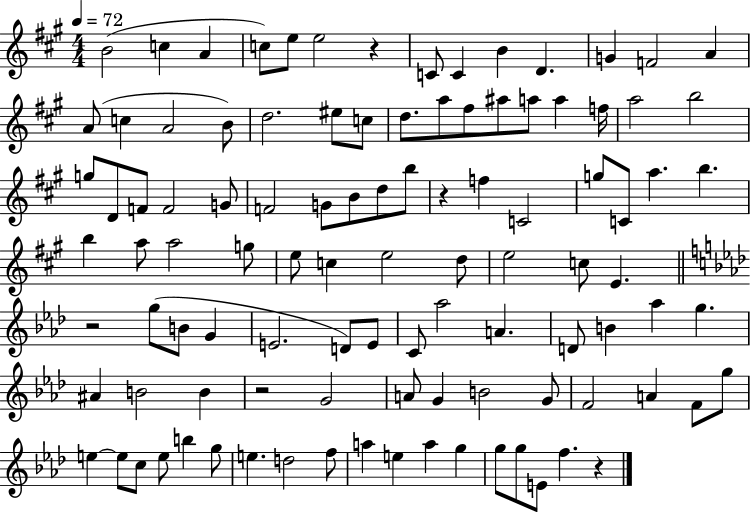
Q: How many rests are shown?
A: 5